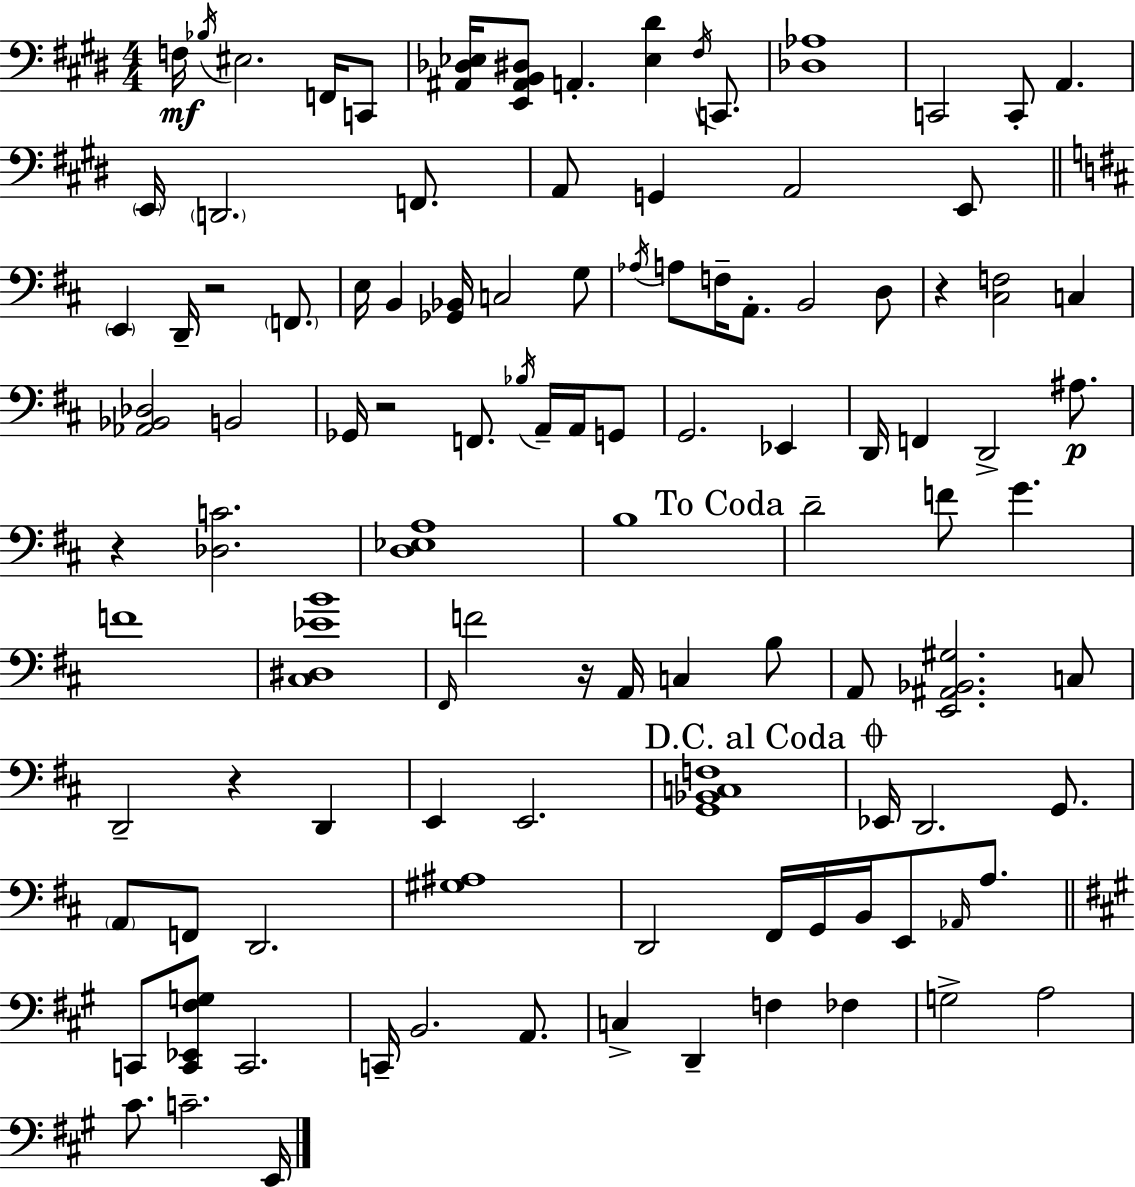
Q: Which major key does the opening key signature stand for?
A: E major